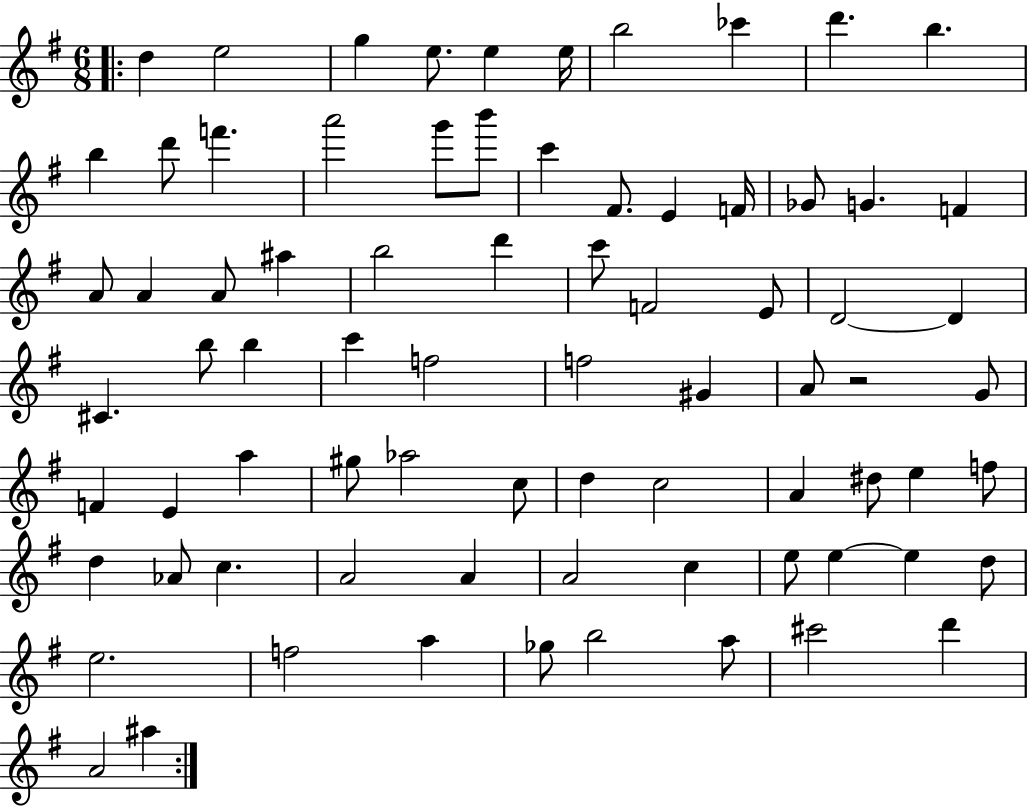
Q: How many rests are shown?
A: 1